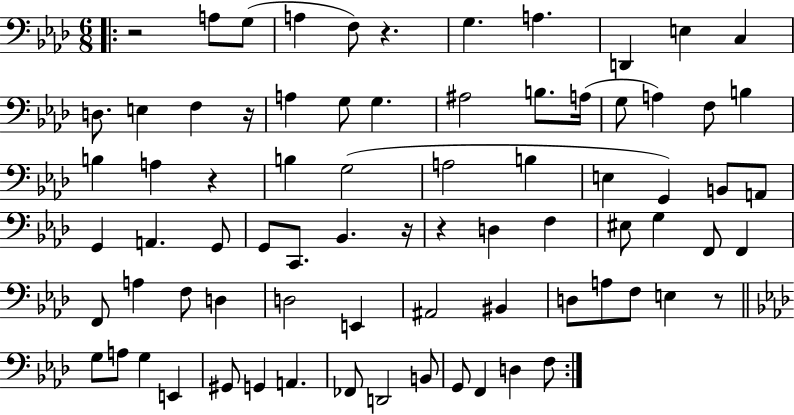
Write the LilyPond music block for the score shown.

{
  \clef bass
  \numericTimeSignature
  \time 6/8
  \key aes \major
  \repeat volta 2 { \bar ".|:" r2 a8 g8( | a4 f8) r4. | g4. a4. | d,4 e4 c4 | \break d8. e4 f4 r16 | a4 g8 g4. | ais2 b8. a16( | g8 a4) f8 b4 | \break b4 a4 r4 | b4 g2( | a2 b4 | e4 g,4) b,8 a,8 | \break g,4 a,4. g,8 | g,8 c,8. bes,4. r16 | r4 d4 f4 | eis8 g4 f,8 f,4 | \break f,8 a4 f8 d4 | d2 e,4 | ais,2 bis,4 | d8 a8 f8 e4 r8 | \break \bar "||" \break \key f \minor g8 a8 g4 e,4 | gis,8 g,4 a,4. | fes,8 d,2 b,8 | g,8 f,4 d4 f8 | \break }
}